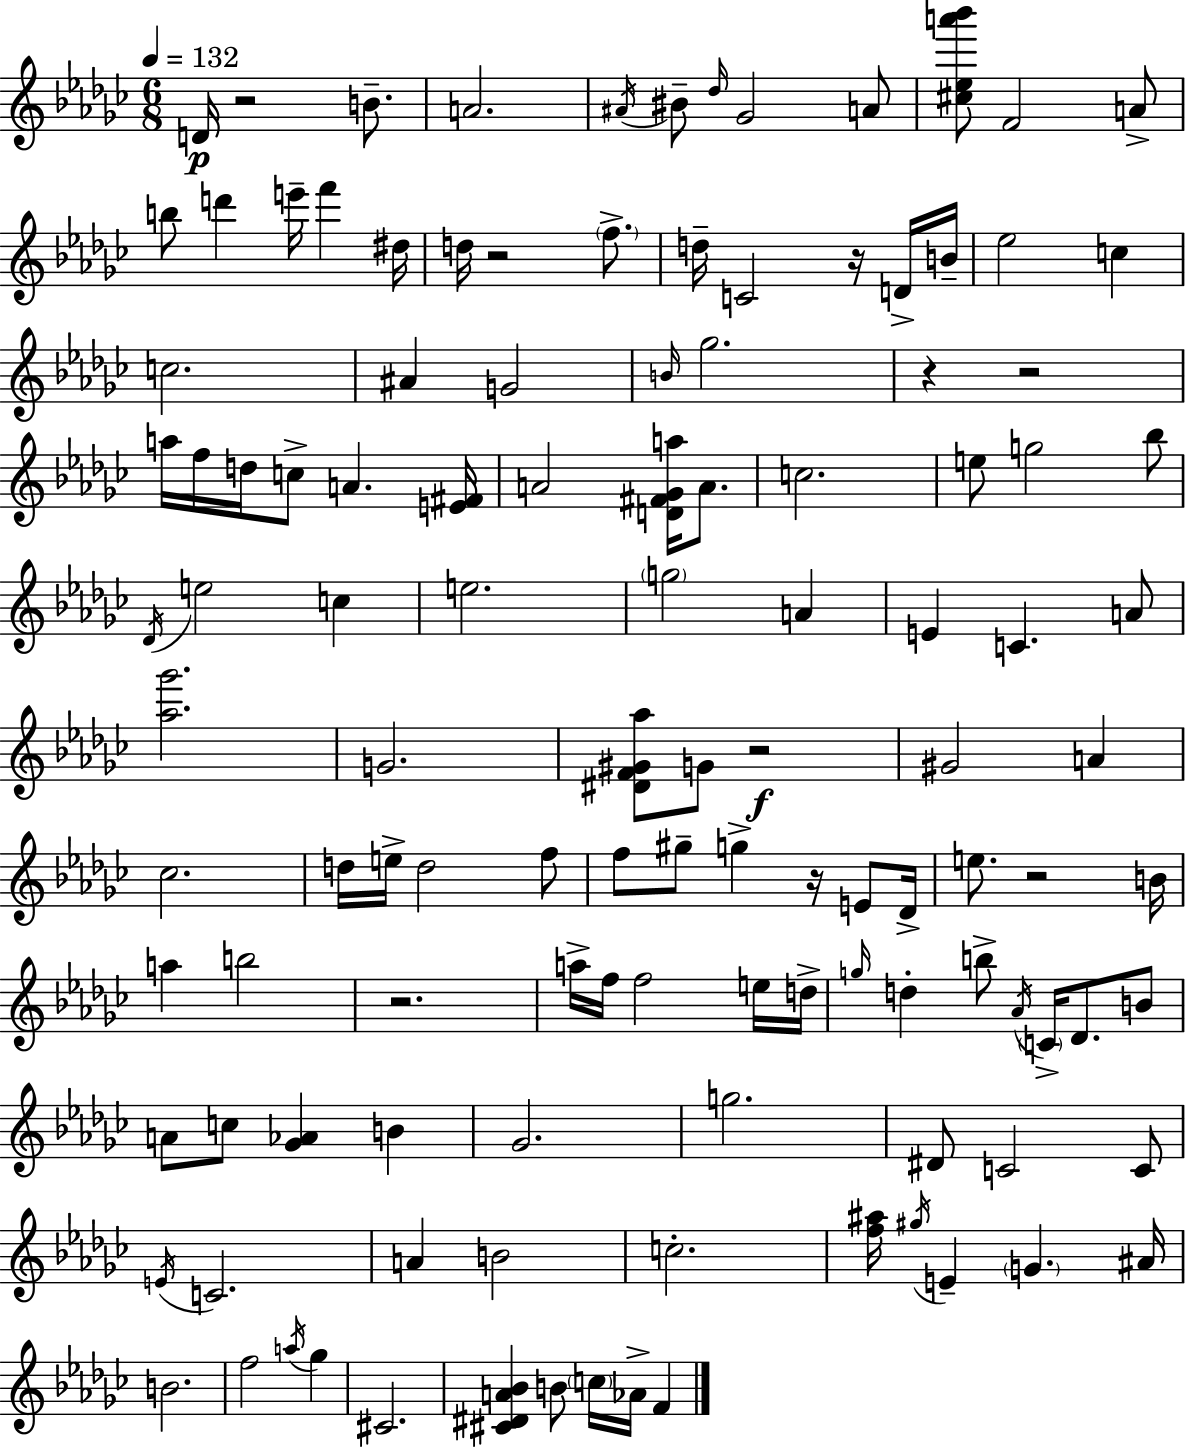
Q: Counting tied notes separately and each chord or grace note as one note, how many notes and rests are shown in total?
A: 121